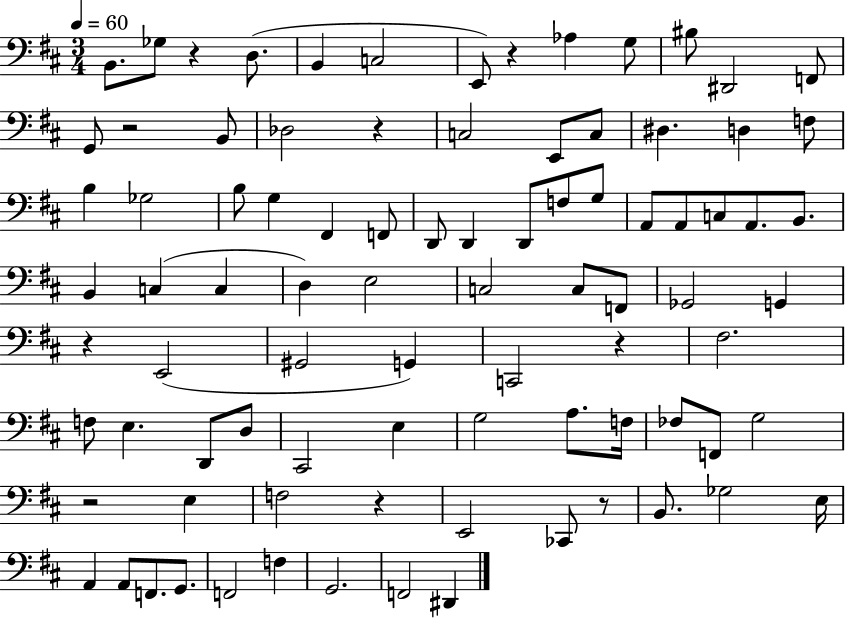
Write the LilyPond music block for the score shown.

{
  \clef bass
  \numericTimeSignature
  \time 3/4
  \key d \major
  \tempo 4 = 60
  b,8. ges8 r4 d8.( | b,4 c2 | e,8) r4 aes4 g8 | bis8 dis,2 f,8 | \break g,8 r2 b,8 | des2 r4 | c2 e,8 c8 | dis4. d4 f8 | \break b4 ges2 | b8 g4 fis,4 f,8 | d,8 d,4 d,8 f8 g8 | a,8 a,8 c8 a,8. b,8. | \break b,4 c4( c4 | d4) e2 | c2 c8 f,8 | ges,2 g,4 | \break r4 e,2( | gis,2 g,4) | c,2 r4 | fis2. | \break f8 e4. d,8 d8 | cis,2 e4 | g2 a8. f16 | fes8 f,8 g2 | \break r2 e4 | f2 r4 | e,2 ces,8 r8 | b,8. ges2 e16 | \break a,4 a,8 f,8. g,8. | f,2 f4 | g,2. | f,2 dis,4 | \break \bar "|."
}